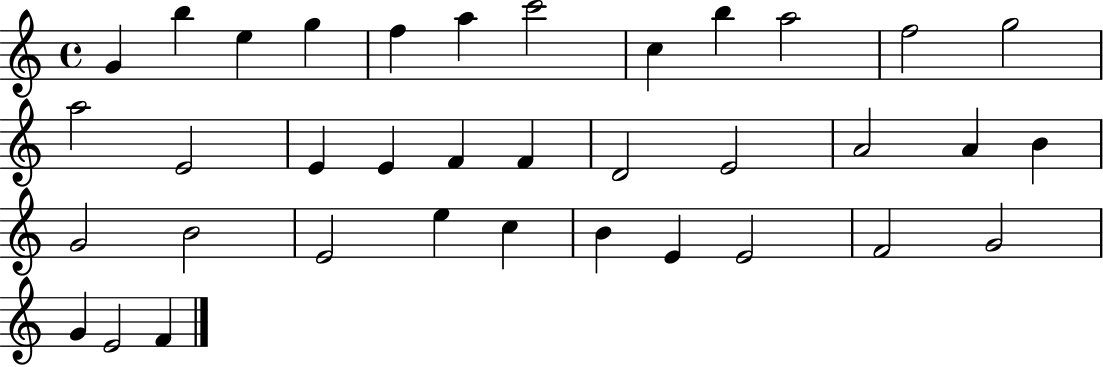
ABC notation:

X:1
T:
M:C
L:1/8
K:C
G2 b2 e2 g2 | f2 a2 c'4 | c2 b2 a4 | f4 g4 |
a4 E4 | E2 E2 F2 F2 | D4 E4 | A4 A2 B2 |
G4 B4 | E4 e2 c2 | B2 E2 E4 | F4 G4 |
G2 E4 F2 |]